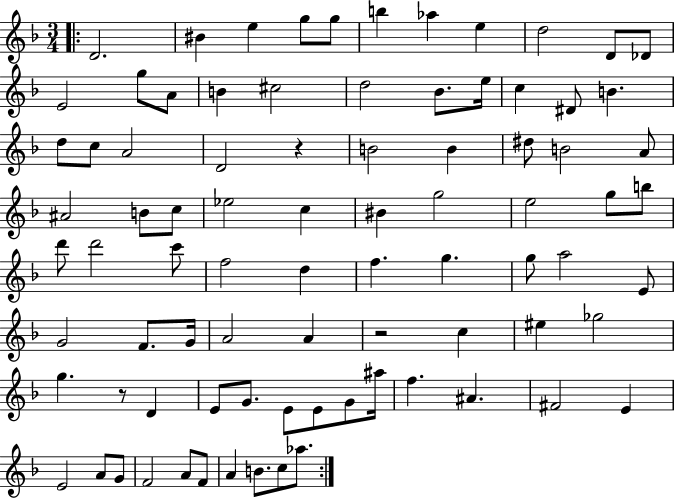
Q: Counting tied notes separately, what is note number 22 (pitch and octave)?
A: B4